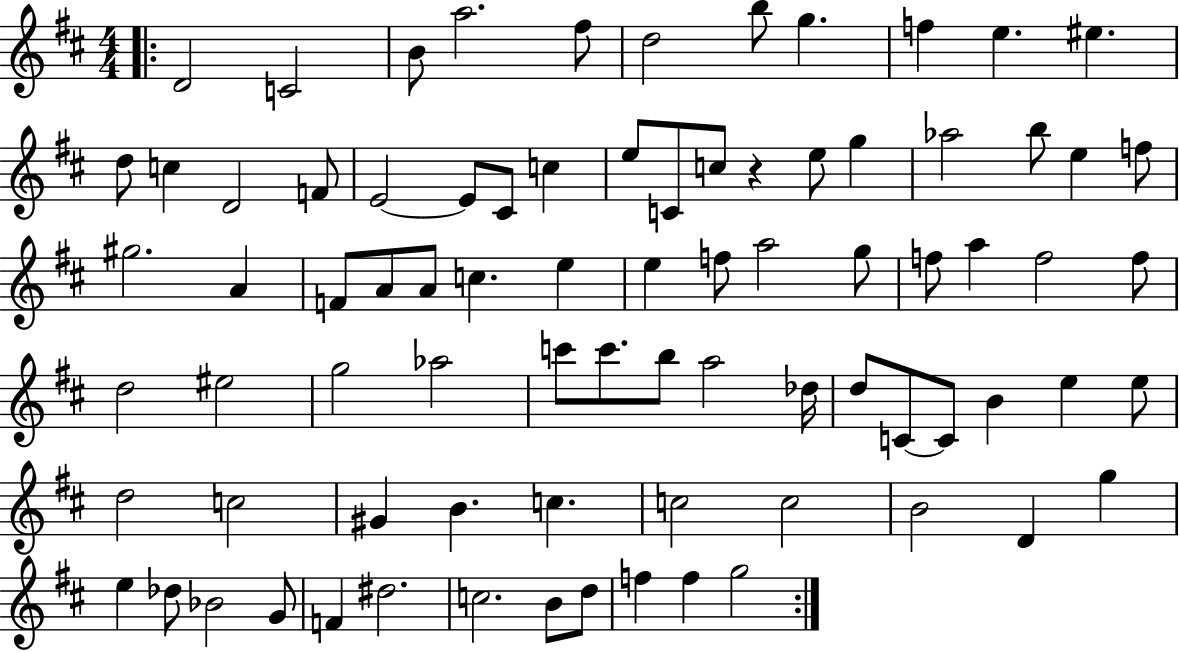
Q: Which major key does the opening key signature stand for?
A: D major